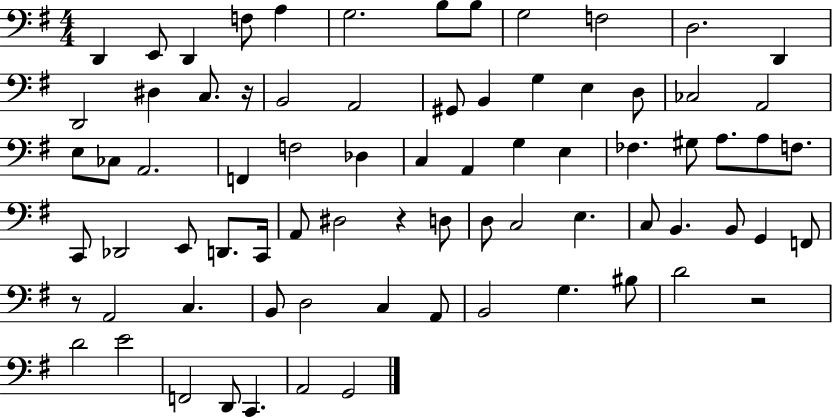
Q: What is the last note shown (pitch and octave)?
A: G2